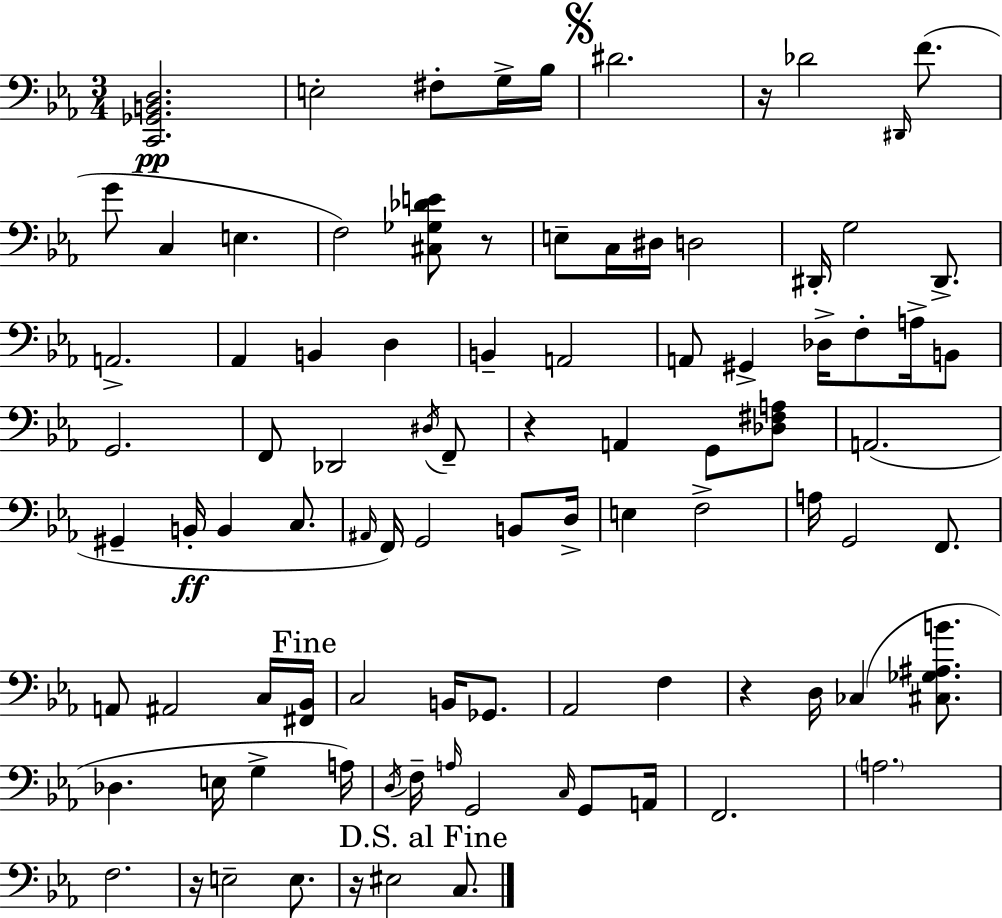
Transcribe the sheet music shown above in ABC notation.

X:1
T:
M:3/4
L:1/8
K:Eb clef=bass
!pp![C,,_G,,=B,,D,]6 | .=E,4 .^F, !accent!G,/2 B,/2 !segno!| ^D6 | z/2 _D4 {^D,,/2} (F3/2 |
G C,2 =E,3 | F,4) [^C,_G,_D=E] z | !tenuto!=E, C,/2 ^D,/2 =D,4 | .^D,,/2 G,4 !accent!^D,,3/2 |
!accent!=A,,6 | A,,2 =B,,2 D,2 | !tenuto!=B,,2 =A,,4 | =A,, !accent!^G,,2 !accent!_D,/2 .F, !accent!=A,/2 =B,, |
G,,6 | F,, _D,,4 {/^D,/2} !tenuto!F,, | z2 =A,,2 G,, [_D,^F,=A,] | (=A,,6 |
!tenuto!^G,,2 !ff!.=B,,/2 =B,,2 C,3/2 | {^A,,/2} F,,/2) G,,4 =B,, !accent!D,/2 | =E,2 !accent!F,4 | =A,/2 G,,4 F,,3/2 |
=A,, ^A,,4 C,/2 [^F,,B,,]/2 "^Fine"| C,4 =B,,/2 _G,,3/2 | A,,4 F,2 | z2 D,/2 (_C,2 [^C,_G,^A,=B]3/2 |
_D,3 =E,/2 !accent!G,2 =A,/2) | {/D,/2} !tenuto!F,/2 {=A,/2} G,,4 {C,/2} G,, =A,,/2 | F,,6 | =A,6 |
F,6 | z/2 !tenuto!=E,4 =E,3/2 | z/2 ^E,4 C,3/2 "^D.S. al Fine"|]